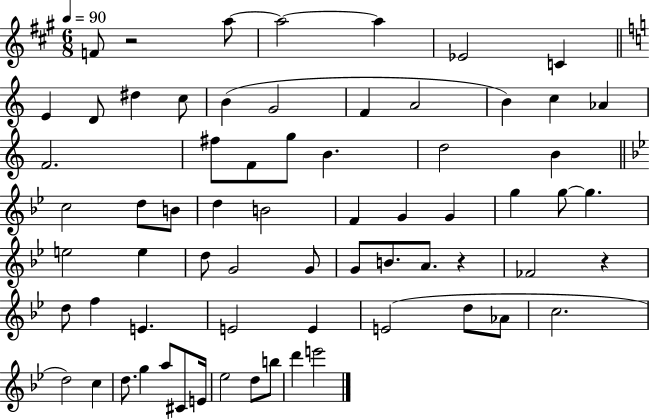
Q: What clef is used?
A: treble